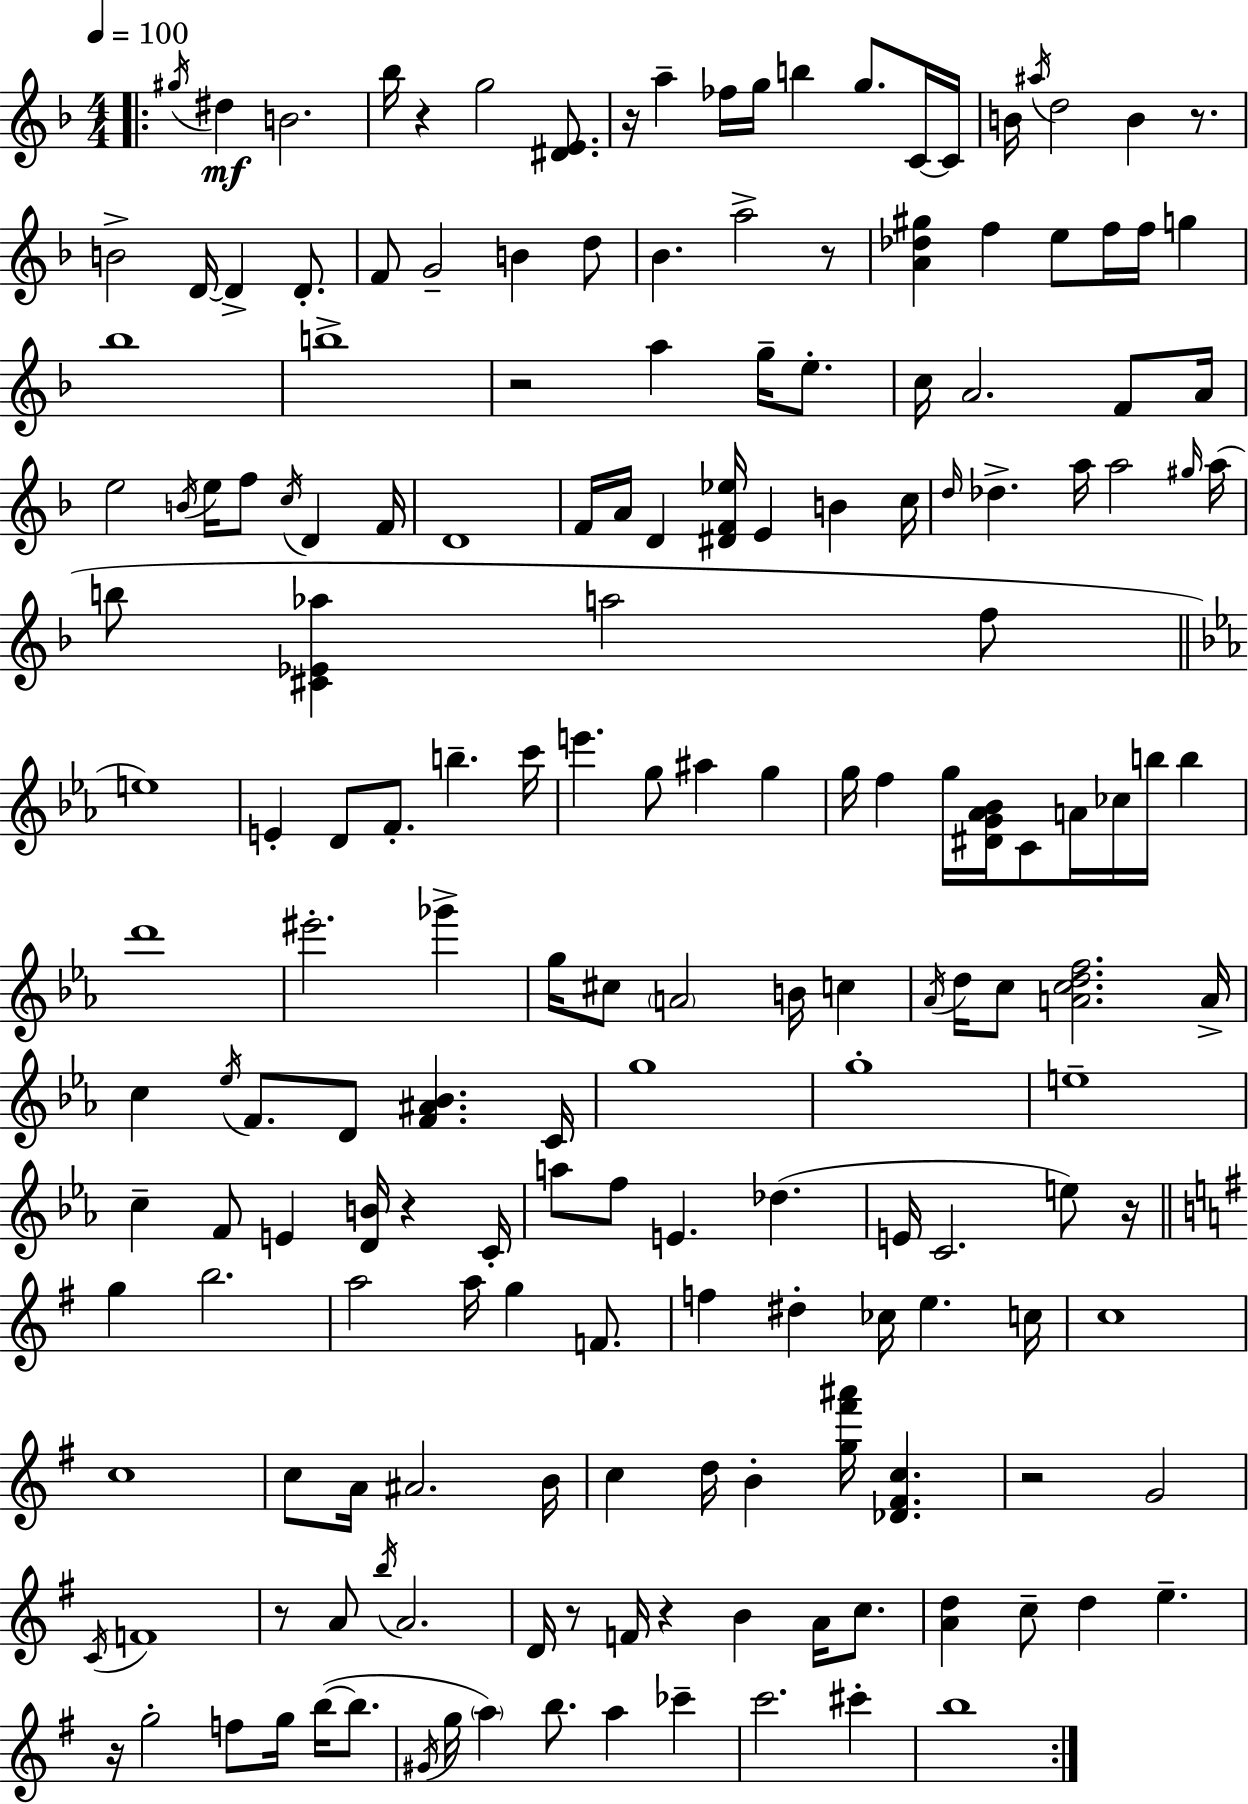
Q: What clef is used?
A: treble